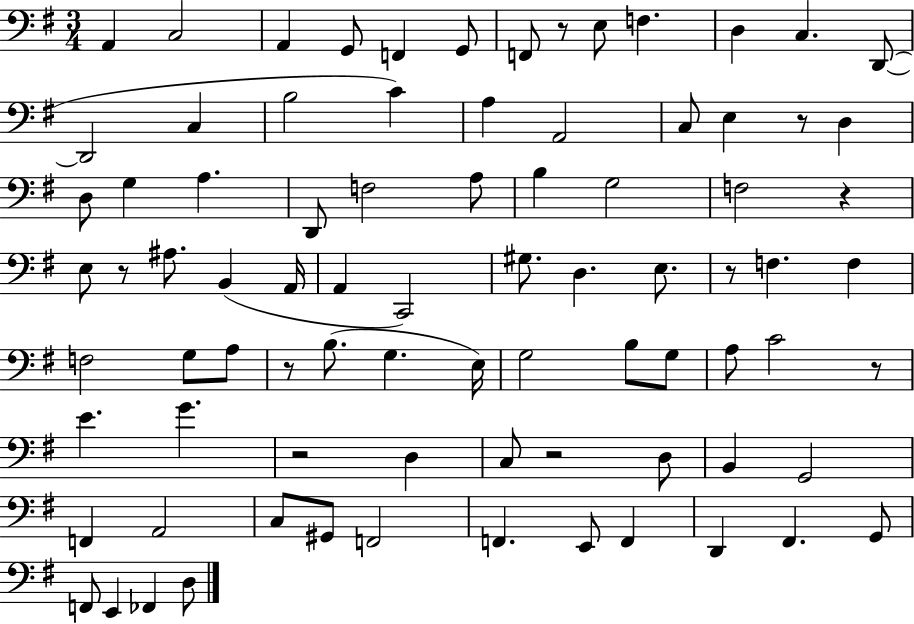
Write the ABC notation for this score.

X:1
T:
M:3/4
L:1/8
K:G clef=bass
A,,2 C,4 | A,,2 G,, =F,,2 G,, | =F,, z E, =F,3 | D,2 C,3 (D,,- |
D,,4 C,2 | B,4 C2) | A,2 A,,4 | C, E,2 z D,2 |
D, G,2 A,3 | D,, =F,4 A, | B,2 G,4 | =F,4 z2 |
E, z ^A,3/2 (B,,2 =A,,/2 | A,,2 C,,4) | ^G,3/2 D,3 E,3/2 | z =F,3 =F,2 |
=F,4 G, A, | z (B,3/2 G,3 E,/2) | G,4 B, G, | A, C4 z |
E3 G3 | z4 D,2 | C, z4 D, | B,,2 G,,4 |
=F,,2 A,,4 | C, ^G,, =F,,4 | =F,,3 E,, =F,,2 | D,,2 F,,3 G,, |
=F,, E,,2 _F,,2 D, |]